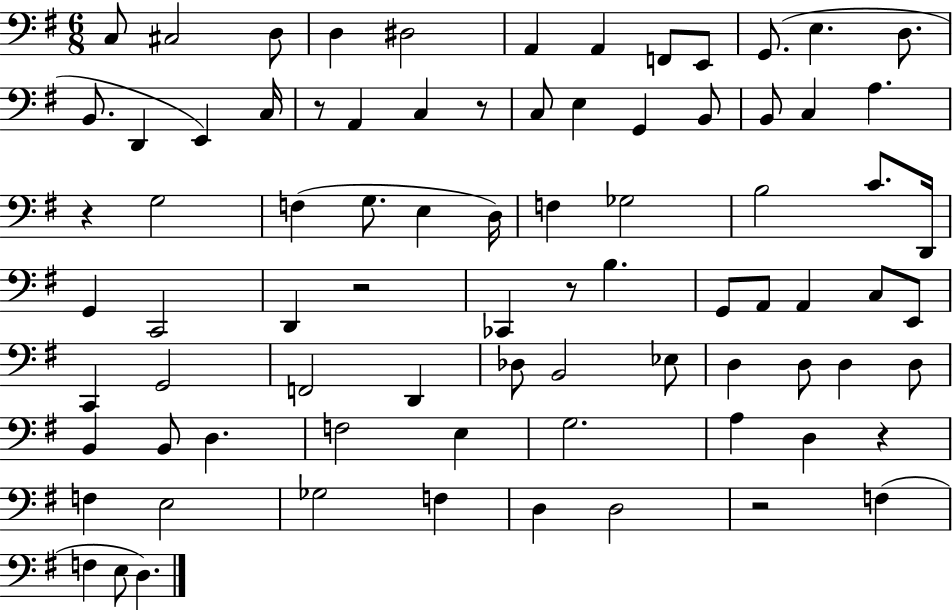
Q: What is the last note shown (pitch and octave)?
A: D3